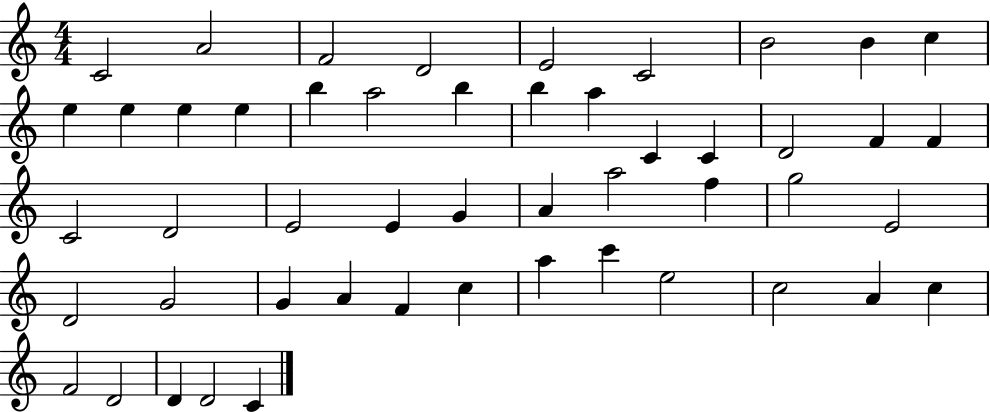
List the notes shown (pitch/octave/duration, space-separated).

C4/h A4/h F4/h D4/h E4/h C4/h B4/h B4/q C5/q E5/q E5/q E5/q E5/q B5/q A5/h B5/q B5/q A5/q C4/q C4/q D4/h F4/q F4/q C4/h D4/h E4/h E4/q G4/q A4/q A5/h F5/q G5/h E4/h D4/h G4/h G4/q A4/q F4/q C5/q A5/q C6/q E5/h C5/h A4/q C5/q F4/h D4/h D4/q D4/h C4/q